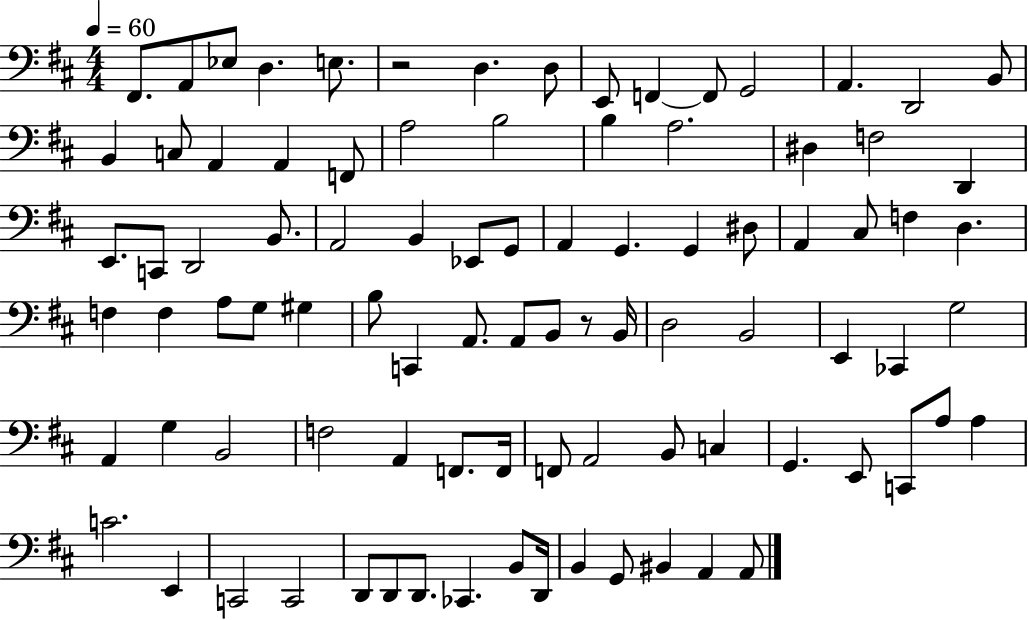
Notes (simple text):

F#2/e. A2/e Eb3/e D3/q. E3/e. R/h D3/q. D3/e E2/e F2/q F2/e G2/h A2/q. D2/h B2/e B2/q C3/e A2/q A2/q F2/e A3/h B3/h B3/q A3/h. D#3/q F3/h D2/q E2/e. C2/e D2/h B2/e. A2/h B2/q Eb2/e G2/e A2/q G2/q. G2/q D#3/e A2/q C#3/e F3/q D3/q. F3/q F3/q A3/e G3/e G#3/q B3/e C2/q A2/e. A2/e B2/e R/e B2/s D3/h B2/h E2/q Cb2/q G3/h A2/q G3/q B2/h F3/h A2/q F2/e. F2/s F2/e A2/h B2/e C3/q G2/q. E2/e C2/e A3/e A3/q C4/h. E2/q C2/h C2/h D2/e D2/e D2/e. Cb2/q. B2/e D2/s B2/q G2/e B#2/q A2/q A2/e